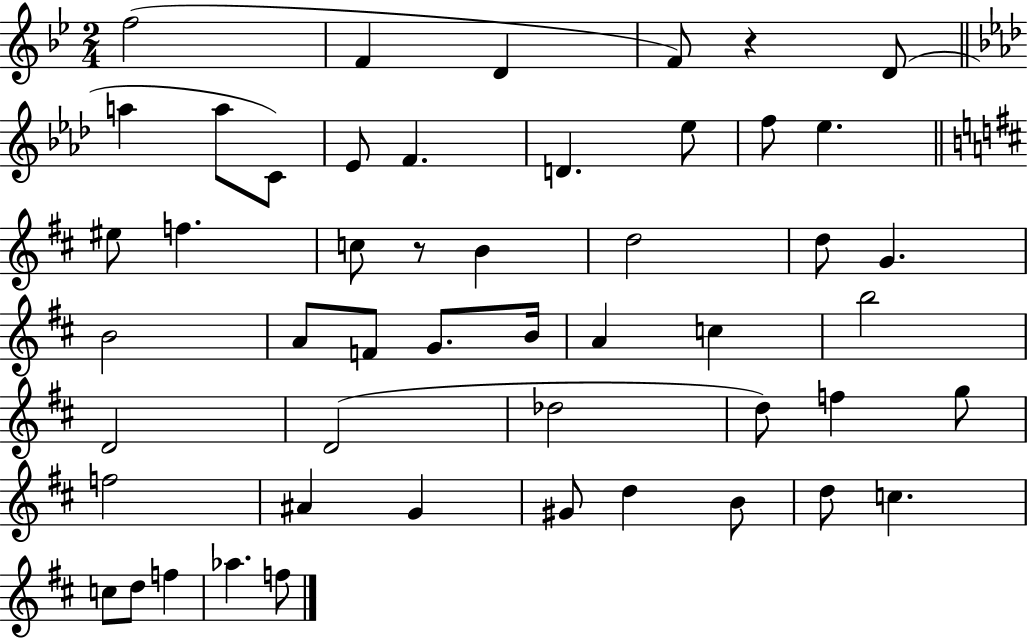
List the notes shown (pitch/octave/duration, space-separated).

F5/h F4/q D4/q F4/e R/q D4/e A5/q A5/e C4/e Eb4/e F4/q. D4/q. Eb5/e F5/e Eb5/q. E#5/e F5/q. C5/e R/e B4/q D5/h D5/e G4/q. B4/h A4/e F4/e G4/e. B4/s A4/q C5/q B5/h D4/h D4/h Db5/h D5/e F5/q G5/e F5/h A#4/q G4/q G#4/e D5/q B4/e D5/e C5/q. C5/e D5/e F5/q Ab5/q. F5/e